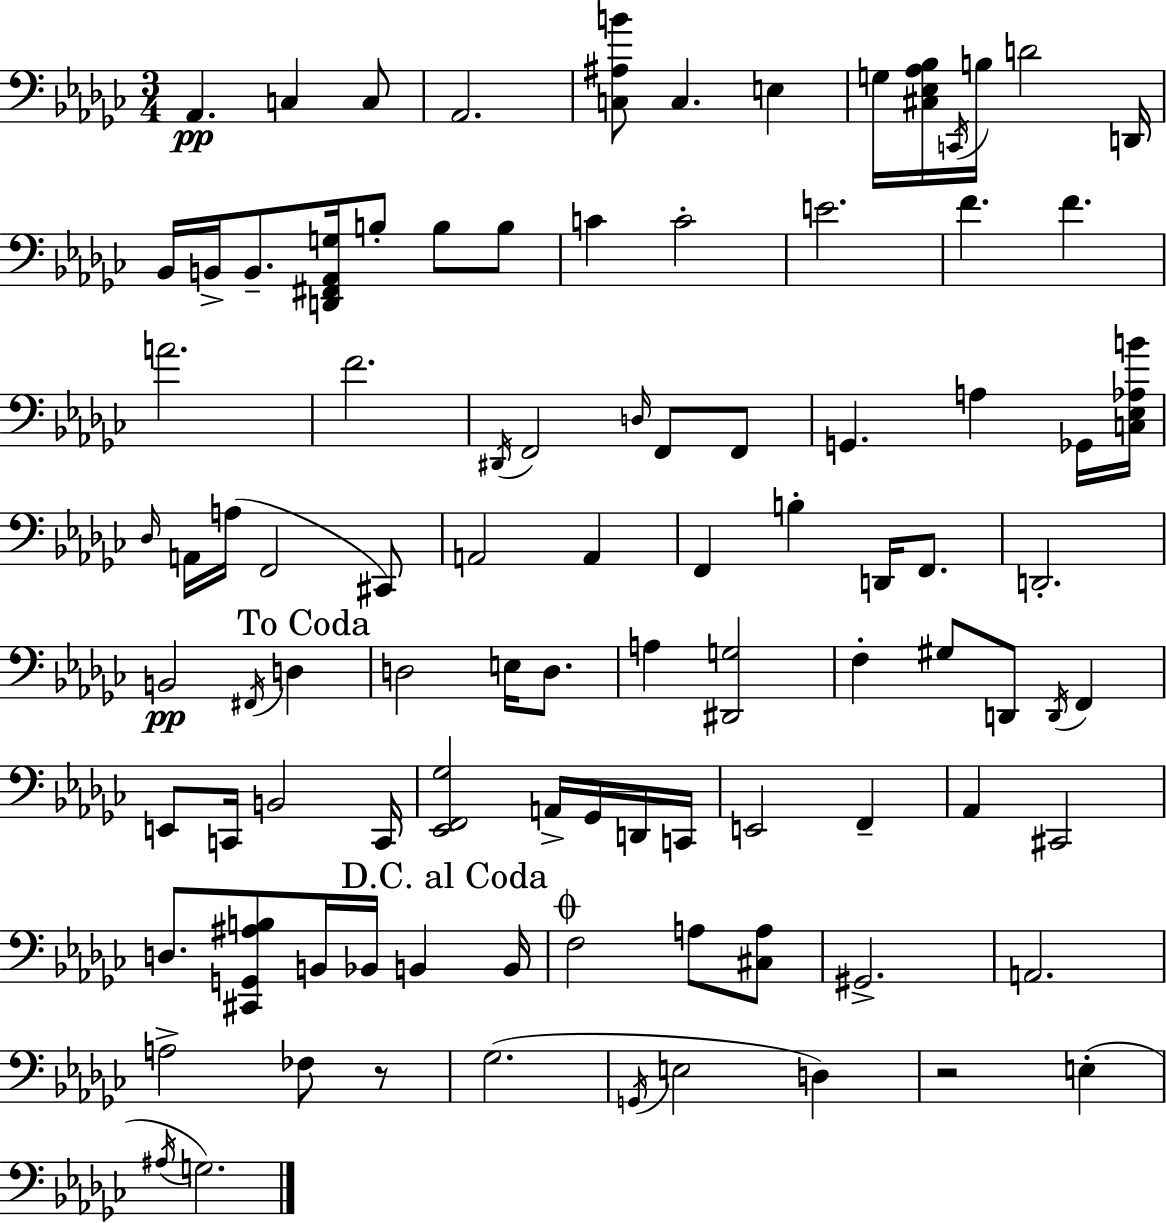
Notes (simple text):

Ab2/q. C3/q C3/e Ab2/h. [C3,A#3,B4]/e C3/q. E3/q G3/s [C#3,Eb3,Ab3,Bb3]/s {C2/s} B3/s D4/h D2/s Bb2/s B2/s B2/e. [D2,F#2,Ab2,G3]/s B3/e B3/e B3/e C4/q C4/h E4/h. F4/q. F4/q. A4/h. F4/h. {D#2/s} F2/h {D3/s} F2/e F2/e G2/q. A3/q Gb2/s [C3,Eb3,Ab3,B4]/s {Db3/s} A2/s A3/s F2/h C#2/e A2/h A2/q F2/q B3/q D2/s F2/e. D2/h. B2/h {F#2/s} D3/q D3/h E3/s D3/e. A3/q [D#2,G3]/h F3/q G#3/e D2/e {D2/s} F2/q E2/e C2/s B2/h C2/s [Eb2,F2,Gb3]/h A2/s Gb2/s D2/s C2/s E2/h F2/q Ab2/q C#2/h D3/e. [C#2,G2,A#3,B3]/e B2/s Bb2/s B2/q B2/s F3/h A3/e [C#3,A3]/e G#2/h. A2/h. A3/h Fb3/e R/e Gb3/h. {G2/s} E3/h D3/q R/h E3/q {A#3/s} G3/h.